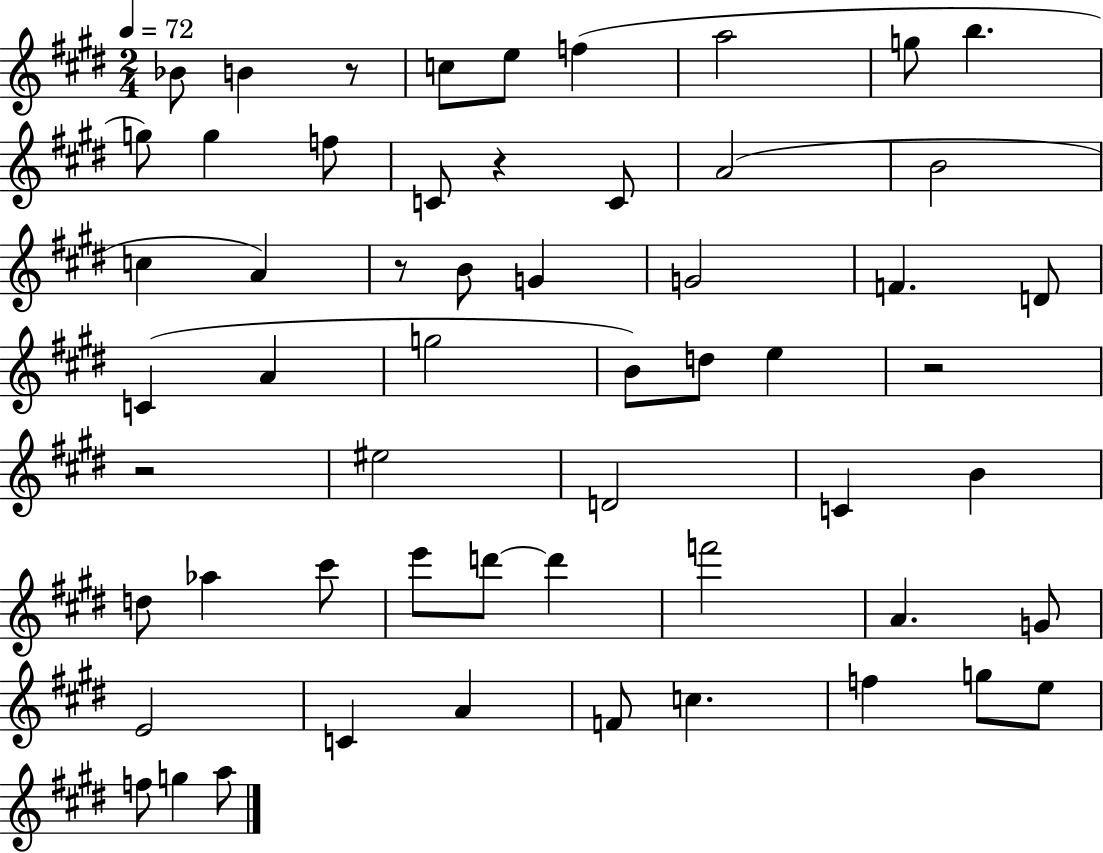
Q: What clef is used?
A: treble